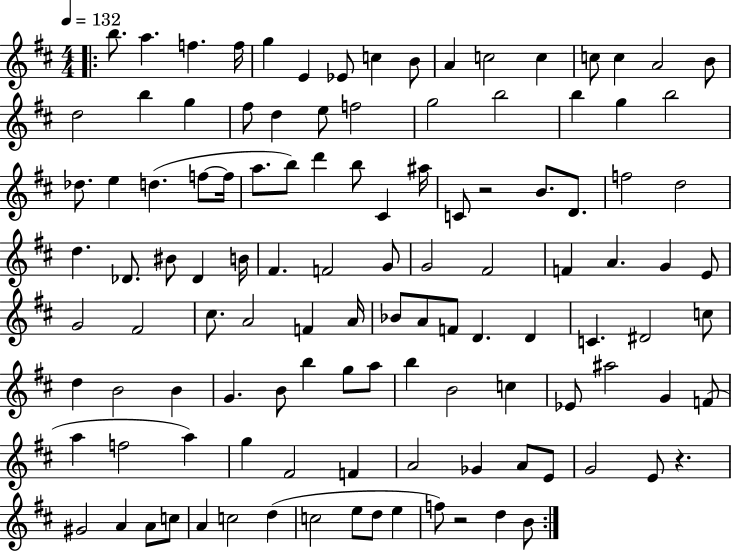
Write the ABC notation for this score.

X:1
T:
M:4/4
L:1/8
Q:1/4=132
K:D
|: b3/2 a3 =f3 =f/2 | g2 E2 _E =c2 B | A2 =c4 =c2 | =c =c2 A4 B |
d4 b2 g2 | f d2 e =f4 | g4 b4 | b2 g2 b4 |
_d3/2 e2 (=d3 =f- =f/2 | a3/2 b) d'2 b C2 ^a/2 | =C z4 B3/2 D3/2 | =f4 d4 |
d3 _D3/2 ^B _D2 =B/2 | F3 =F4 G | G4 F4 | =F2 A3 G2 E |
G4 F4 | c3/2 A4 =F2 A/2 | _B A =F D3 D2 | =C3 ^D4 =c |
d2 B4 B2 | G3 B b2 g a | b2 B4 =c2 | _E ^a4 G2 (=F |
a2 =f4 a2) | g2 F4 =F2 | A4 _G2 A E | G4 E z3 |
^G4 A2 A =c | A2 =c4 (d2 | =c4 e d e2 | =f) z4 d2 B :|